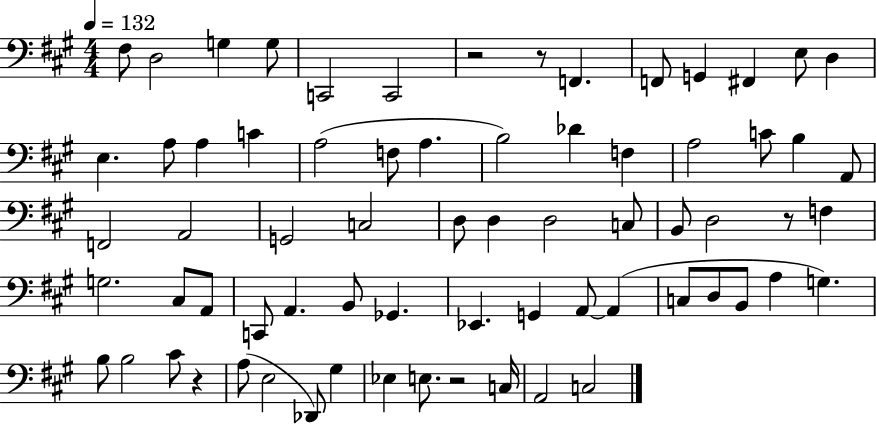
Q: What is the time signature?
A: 4/4